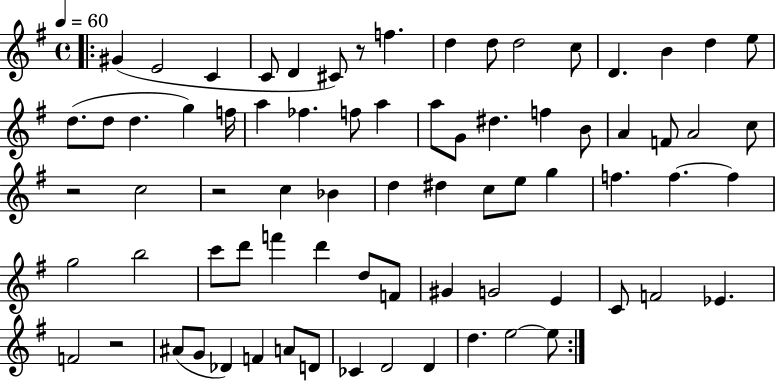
G#4/q E4/h C4/q C4/e D4/q C#4/e R/e F5/q. D5/q D5/e D5/h C5/e D4/q. B4/q D5/q E5/e D5/e. D5/e D5/q. G5/q F5/s A5/q Fb5/q. F5/e A5/q A5/e G4/e D#5/q. F5/q B4/e A4/q F4/e A4/h C5/e R/h C5/h R/h C5/q Bb4/q D5/q D#5/q C5/e E5/e G5/q F5/q. F5/q. F5/q G5/h B5/h C6/e D6/e F6/q D6/q D5/e F4/e G#4/q G4/h E4/q C4/e F4/h Eb4/q. F4/h R/h A#4/e G4/e Db4/q F4/q A4/e D4/e Cb4/q D4/h D4/q D5/q. E5/h E5/e